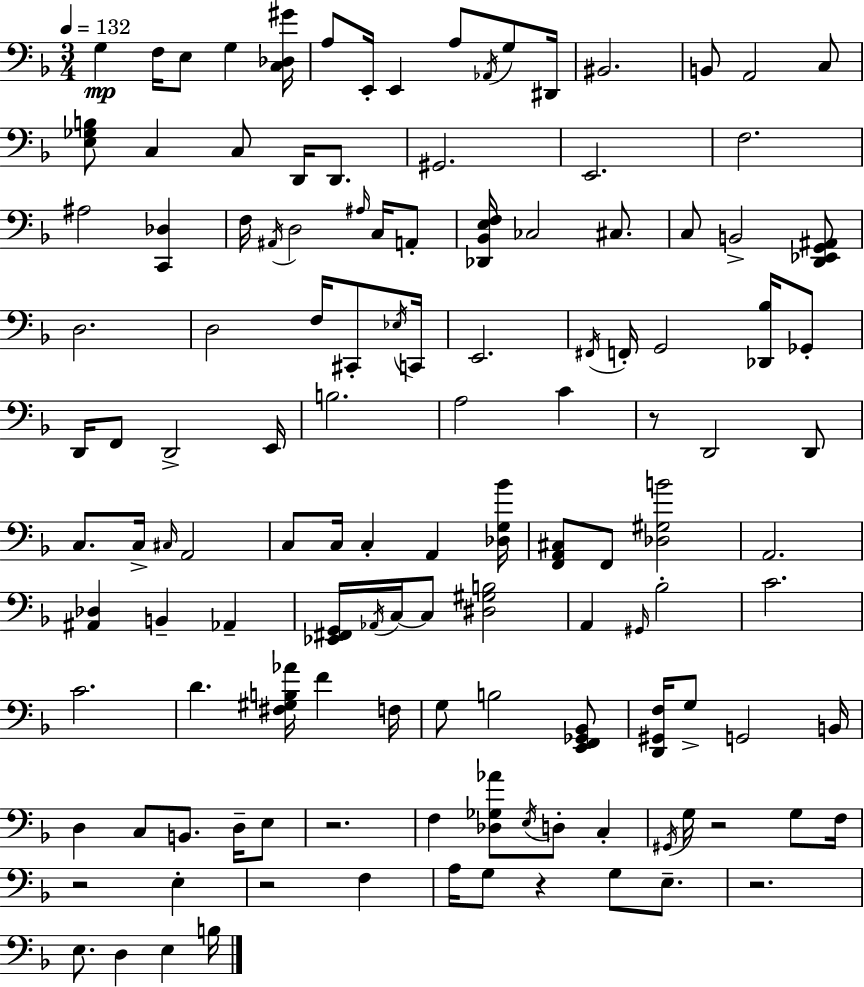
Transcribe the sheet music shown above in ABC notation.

X:1
T:
M:3/4
L:1/8
Q:1/4=132
K:F clef=bass
!mp!G,2 F,/2 E, G,2 [C,_D,^G]/2 | A, .E,,/2 E,,2 A, {/_A,,/2} G, ^D,,/2 | ^B,,6 | =B,, A,,4 C, |
[E,_G,=B,] C,2 C, D,,/2 D,,3/2 | ^G,,6 | E,,6 | F,6 |
^A,4 [C,,_D,]2 | F,/2 {/^A,,/2} D,4 {^A,/2} C,/2 .=A,, | [_D,,B,,E,F,]/2 _C,4 ^C,3/2 | C, !accent!=B,,4 [D,,_E,,G,,^A,,] |
D,6 | D,4 F,/2 .^C,, {/_E,/2} =C,,/2 | E,,6 | {/^F,,/2} .=F,,/2 G,,4 [_D,,B,]/2 ._G,, |
D,,/2 F,, !accent!D,,4 E,,/2 | =B,6 | A,4 C2 | z D,,4 D,, |
C,3/2 !accent!C,/2 {^C,/2} A,,4 | C, C,/2 .C,2 A,,2 [_D,G,B]/2 | [F,,A,,^C,] F,, [_D,^G,=B]4 | A,,6 |
[^A,,_D,]2 !tenuto!=B,,2 !tenuto!_A,,2 | [_E,,^F,,G,,]/2 {/_A,,/2} C,/2- C, [^D,^G,=B,]4 | A,,2 {^G,,/2} .B,4 | C6 |
C6 | D3 [^F,^G,=B,_A]/2 =F2 =F,/2 | G, =B,4 [E,,F,,_G,,_B,,] | [D,,^G,,F,]/2 !accent!=G, =G,,4 =B,,/2 |
D,2 C, =B,,3/2 !tenuto!D,/2 E, | z6 | F,2 [_D,_G,_A] {/E,/2} .=D, .C,2 | {/^G,,/2} =G,/2 z4 =G, F,/2 |
z4 .E,2 | z4 F,2 | A,/2 G, z2 G, !tenuto!E,3/2 | z6 |
E,3/2 D,2 E,2 =B,/2 |]